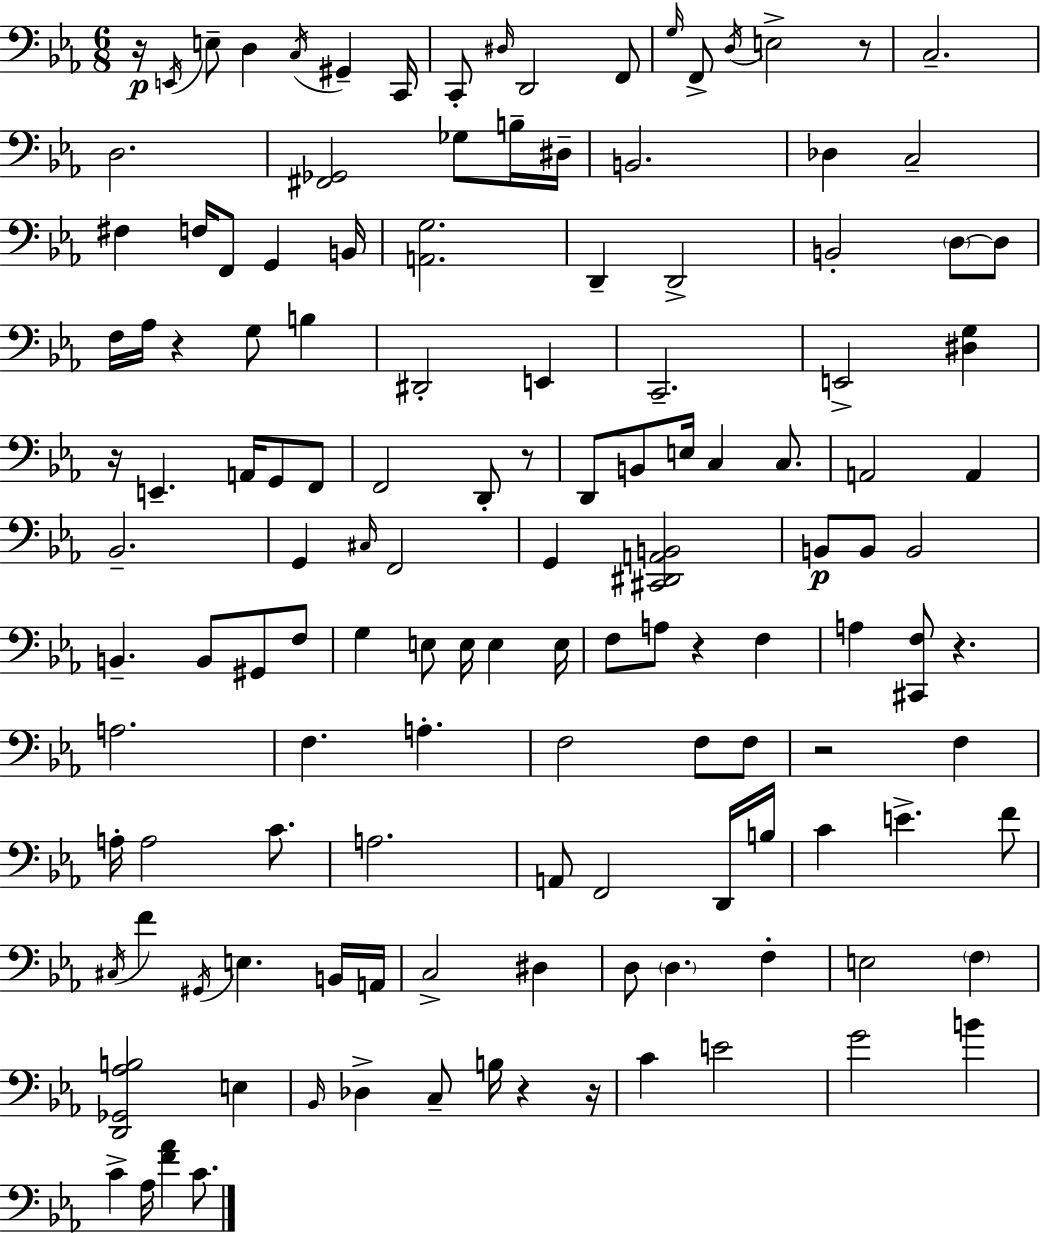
{
  \clef bass
  \numericTimeSignature
  \time 6/8
  \key ees \major
  r16\p \acciaccatura { e,16 } e8-- d4 \acciaccatura { c16 } gis,4-- c,16 | c,8-. \grace { dis16 } d,2 f,8 | \grace { g16 } f,8-> \acciaccatura { d16 } e2-> r8 | c2.-- | \break d2. | <fis, ges,>2 ges8 b16-- dis16-- | b,2. | des4 c2-- | \break fis4 f16 f,8 g,4 b,16 | <a, g>2. | d,4-- d,2-> | b,2-. \parenthesize d8~ d8 | \break f16 aes16 r4 g8 b4 | dis,2-. e,4 | c,2.-- | e,2-> <dis g>4 | \break r16 e,4.-- a,16 g,8 f,8 | f,2 d,8-. r8 | d,8 b,8 e16 c4 c8. | a,2 a,4 | \break bes,2.-- | g,4 \grace { cis16 } f,2 | g,4 <cis, dis, a, b,>2 | b,8\p b,8 b,2 | \break b,4.-- b,8 gis,8 f8 | g4 e8 e16 e4 e16 | f8 a8 r4 f4 | a4 <cis, f>8 r4. | \break a2. | f4. a4.-. | f2 f8 f8 | r2 f4 | \break a16-. a2 c'8. | a2. | a,8 f,2 d,16 b16 | c'4 e'4.-> f'8 | \break \acciaccatura { cis16 } f'4 \acciaccatura { gis,16 } e4. b,16 a,16 | c2-> dis4 | d8 \parenthesize d4. f4-. | e2 \parenthesize f4 | \break <d, ges, aes b>2 e4 | \grace { bes,16 } des4-> c8-- b16 r4 r16 | c'4 e'2 | g'2 b'4 | \break c'4-> aes16 <f' aes'>4 c'8. | \bar "|."
}